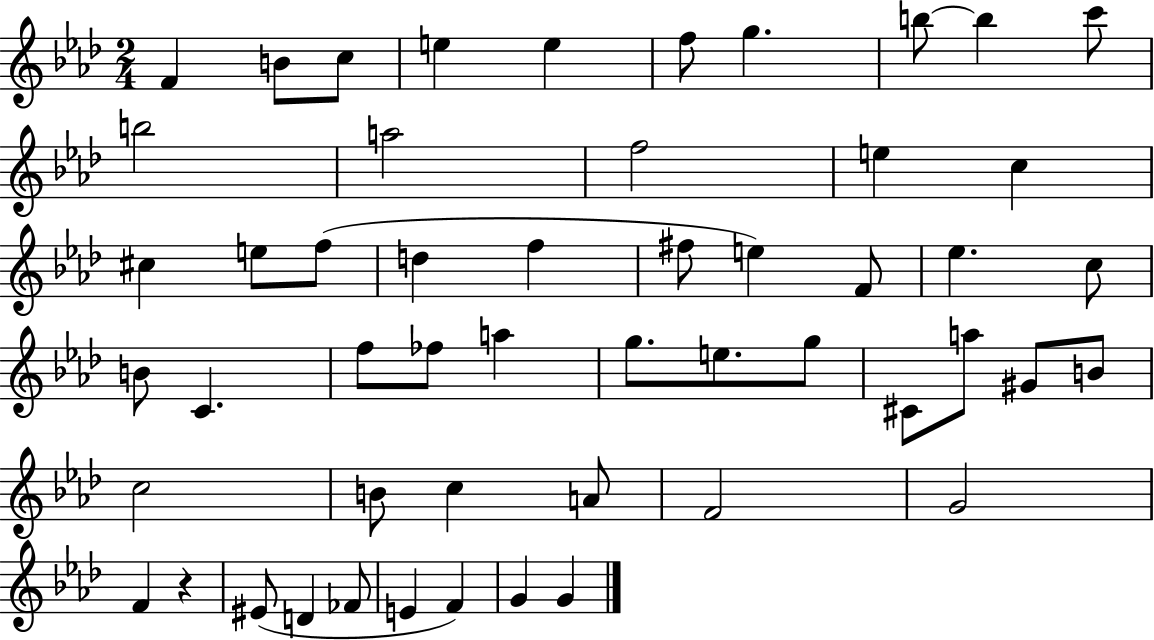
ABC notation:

X:1
T:
M:2/4
L:1/8
K:Ab
F2 =B c | =e2 =e2 | f g3 | =b- =b2 c' |
=b4 | =a4 | f4 | =e2 c2 |
^c2 =e (f | =d2 f2 | ^f =e2) =F | e3 c |
=B C3 | f _f =a2 | g3/2 =e3/2 g | ^C =a ^G =B |
c4 | =B c2 =A | F4 | G4 |
F2 z2 | (^E =D2 _F | =E2 F2) | G2 G2 |]